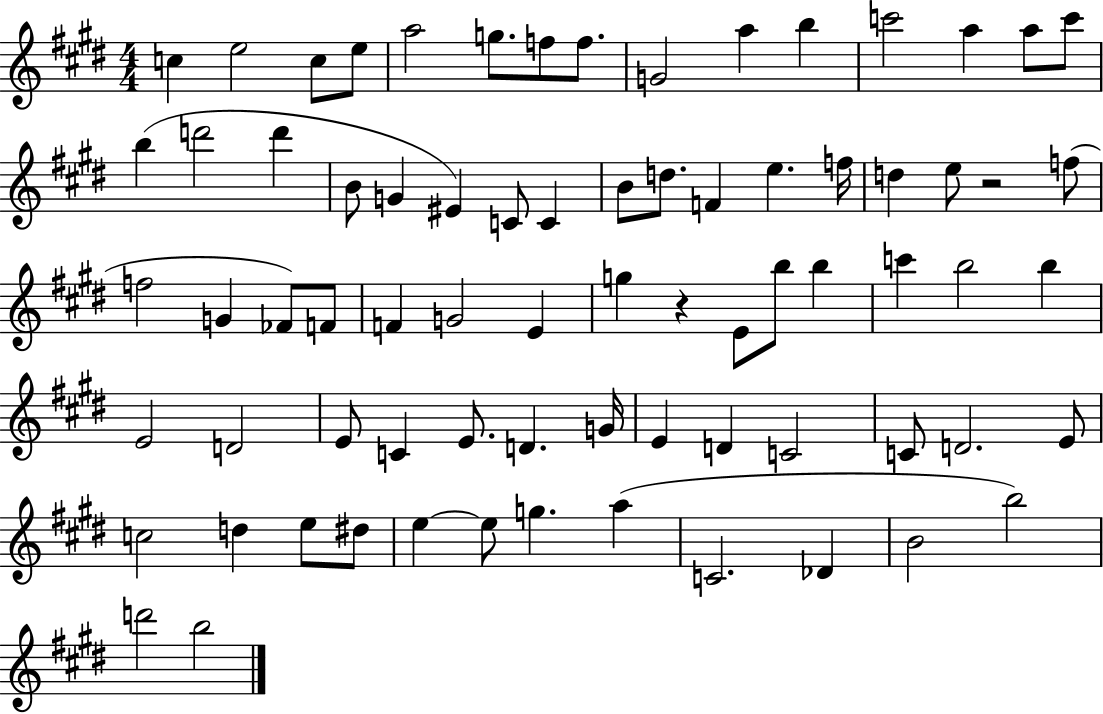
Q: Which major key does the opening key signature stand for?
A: E major